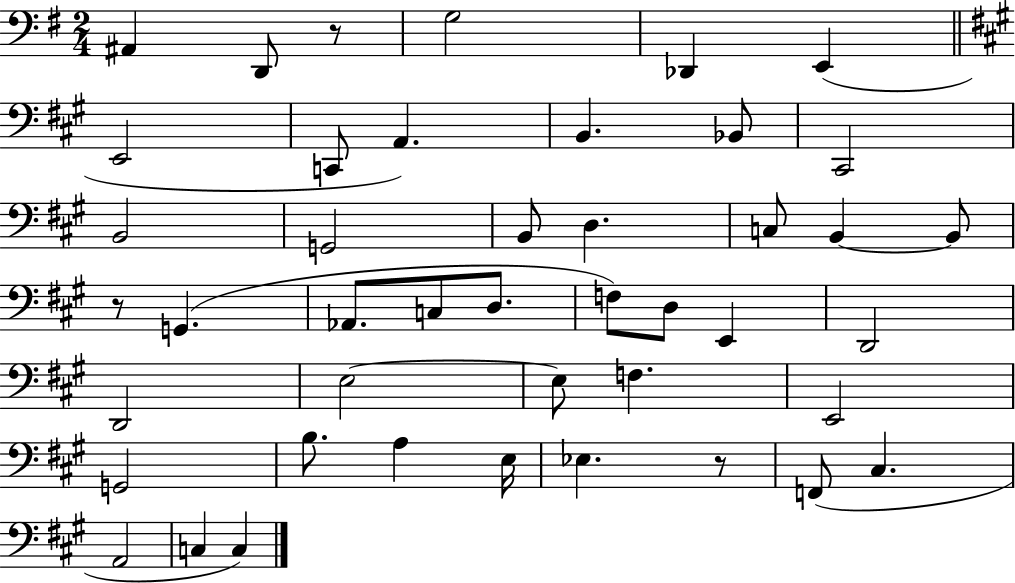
A#2/q D2/e R/e G3/h Db2/q E2/q E2/h C2/e A2/q. B2/q. Bb2/e C#2/h B2/h G2/h B2/e D3/q. C3/e B2/q B2/e R/e G2/q. Ab2/e. C3/e D3/e. F3/e D3/e E2/q D2/h D2/h E3/h E3/e F3/q. E2/h G2/h B3/e. A3/q E3/s Eb3/q. R/e F2/e C#3/q. A2/h C3/q C3/q